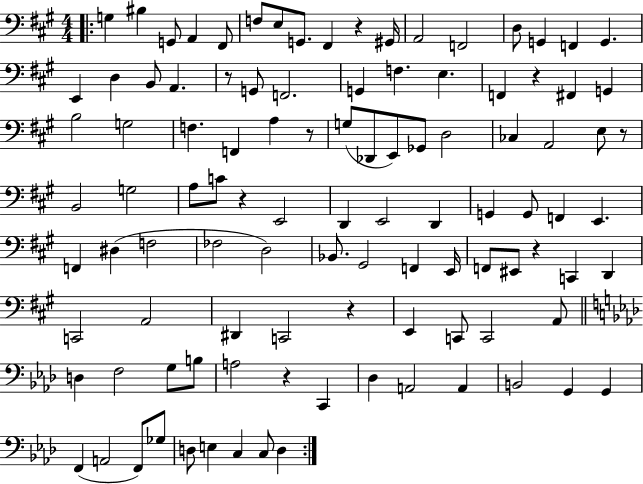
X:1
T:
M:4/4
L:1/8
K:A clef=bass
|: =G,2 ^B,2 =G,, A,,2 F,, | =F, E, =G,,3/2 ^F,,2 z2 ^G,,/2 | A,,4 =F,,4 | D, =G,,2 =F,,2 =G,,3 |
E,,2 D,2 B,, A,,3 | z =G,, =F,,6 | =G,,2 =F,3 E,3 | =F,,2 z2 ^F,,2 =G,,2 |
B,4 =G,4 | =F,3 =F,,2 A,2 z | (=G, _D,, E,,) _G,, =D,4 | _C,2 A,,4 E, z |
B,,4 =G,4 | A, =C z2 E,,4 | D,,2 E,,4 D,,2 | =G,,2 =G,, =F,,2 E,,3 |
=F,,2 (^D,2 =F,4 | _F,4 D,4) | _B,,3/2 G,,4 =F,,2 E,,/2 | =F,, ^E,, z2 =C,,2 D,,2 |
=C,,4 A,,4 | ^D,,2 =C,,4 z2 | E,,2 =C,, =C,,4 A,, ||
K:Fm clef=bass
=D,2 F,4 G, =B, | =A,4 z2 C,,2 | D,2 =A,,4 =A,,2 | =B,,4 G,,2 G,,2 |
(F,,2 =A,,4 F,,) _G, | =D, =E,2 C,2 C, =D,2 :|